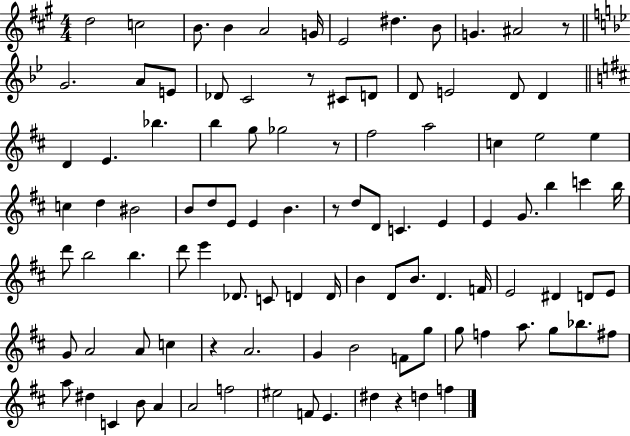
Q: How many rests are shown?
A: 6